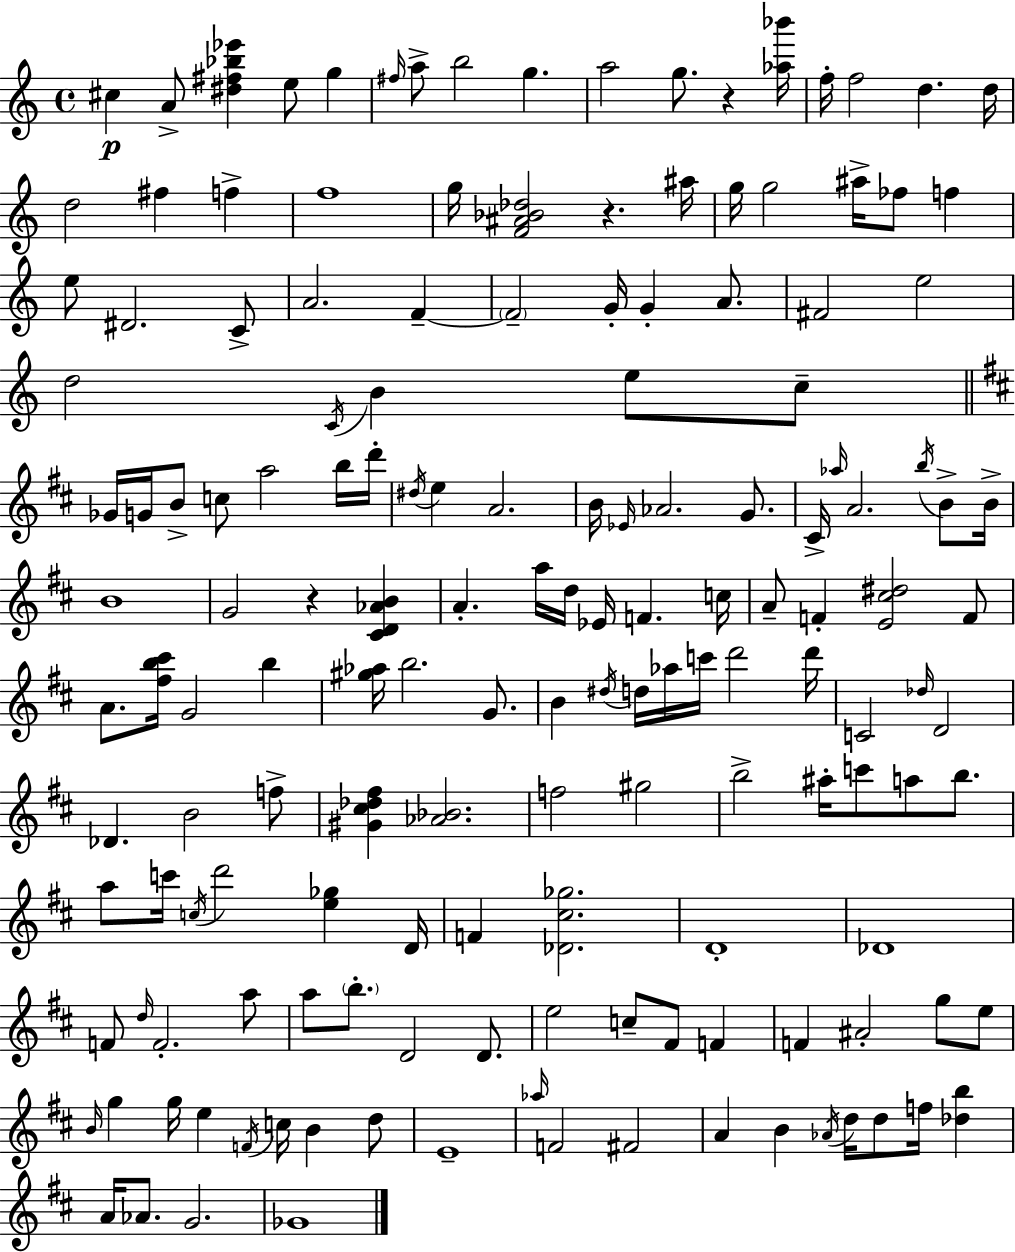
{
  \clef treble
  \time 4/4
  \defaultTimeSignature
  \key c \major
  cis''4\p a'8-> <dis'' fis'' bes'' ees'''>4 e''8 g''4 | \grace { fis''16 } a''8-> b''2 g''4. | a''2 g''8. r4 <aes'' bes'''>16 | f''16-. f''2 d''4. d''16 | \break d''2 fis''4 f''4-> | f''1 | g''16 <f' ais' bes' des''>2 r4. ais''16 | g''16 g''2 ais''16-> fes''8 f''4 | \break e''8 dis'2. c'8-> | a'2. f'4--~ | \parenthesize f'2-- g'16-. g'4-. a'8. | fis'2 e''2 | \break d''2 \acciaccatura { c'16 } b'4 e''8 c''8-- | \bar "||" \break \key d \major ges'16 g'16 b'8-> c''8 a''2 b''16 d'''16-. | \acciaccatura { dis''16 } e''4 a'2. | b'16 \grace { ees'16 } aes'2. g'8. | cis'16-> \grace { aes''16 } a'2. \acciaccatura { b''16 } b'8-> b'16-> | \break b'1 | g'2 r4 <cis' d' aes' b'>4 | a'4.-. a''16 d''16 ees'16 f'4. c''16 | a'8-- f'4-. <e' cis'' dis''>2 f'8 | \break a'8. <fis'' b'' cis'''>16 g'2 b''4 | <gis'' aes''>16 b''2. g'8. | b'4 \acciaccatura { dis''16 } d''16 aes''16 c'''16 d'''2 d'''16 | c'2 \grace { des''16 } d'2 | \break des'4. b'2 f''8-> | <gis' cis'' des'' fis''>4 <aes' bes'>2. | f''2 gis''2 | b''2-> ais''16-. c'''8 a''8 b''8. | \break a''8 c'''16 \acciaccatura { c''16 } d'''2 <e'' ges''>4 d'16 | f'4 <des' cis'' ges''>2. | d'1-. | des'1 | \break f'8 \grace { d''16 } f'2.-. a''8 | a''8 \parenthesize b''8.-. d'2 d'8. | e''2 c''8-- fis'8 f'4 | f'4 ais'2-. g''8 e''8 | \break \grace { b'16 } g''4 g''16 e''4 \acciaccatura { f'16 } c''16 b'4 d''8 | e'1-- | \grace { aes''16 } f'2 fis'2 | a'4 b'4 \acciaccatura { aes'16 } d''16 d''8 f''16 <des'' b''>4 | \break a'16 aes'8. g'2. | ges'1 | \bar "|."
}